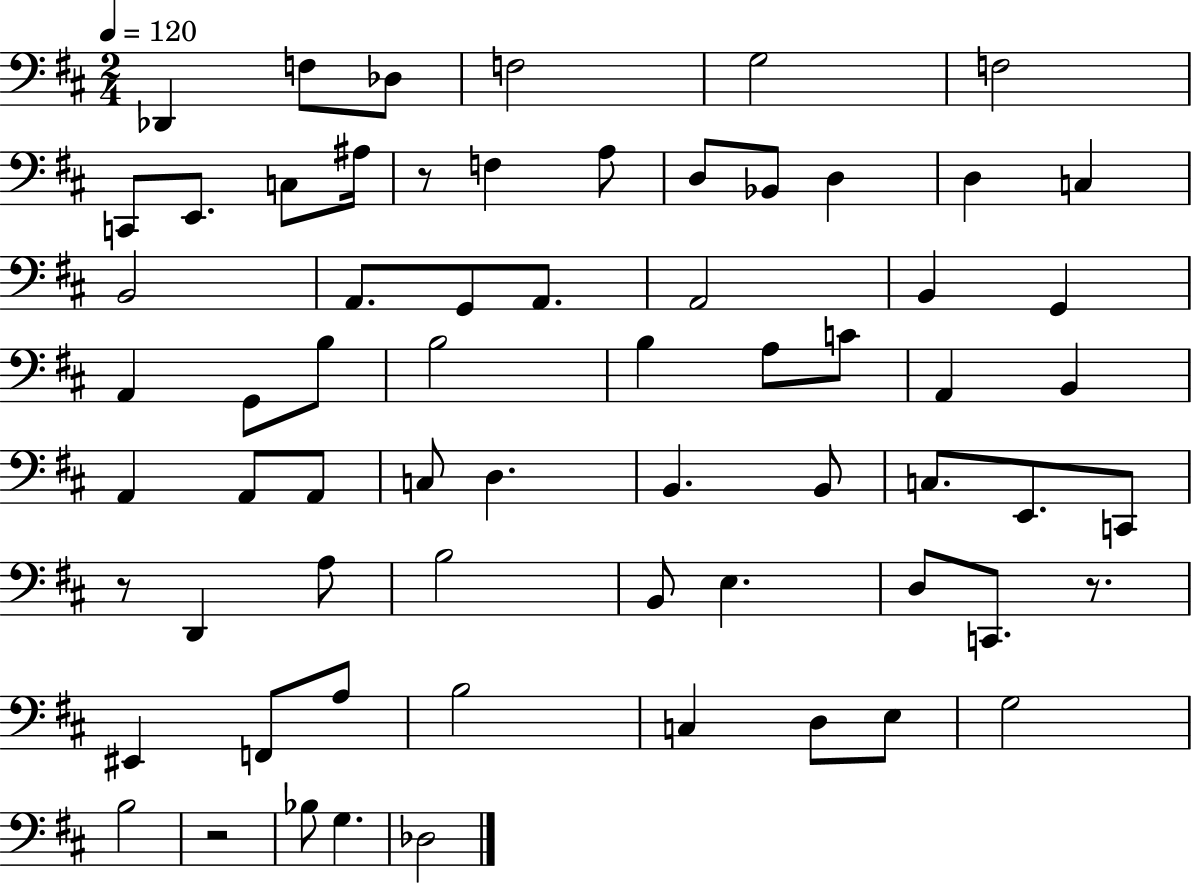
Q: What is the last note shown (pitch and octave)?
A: Db3